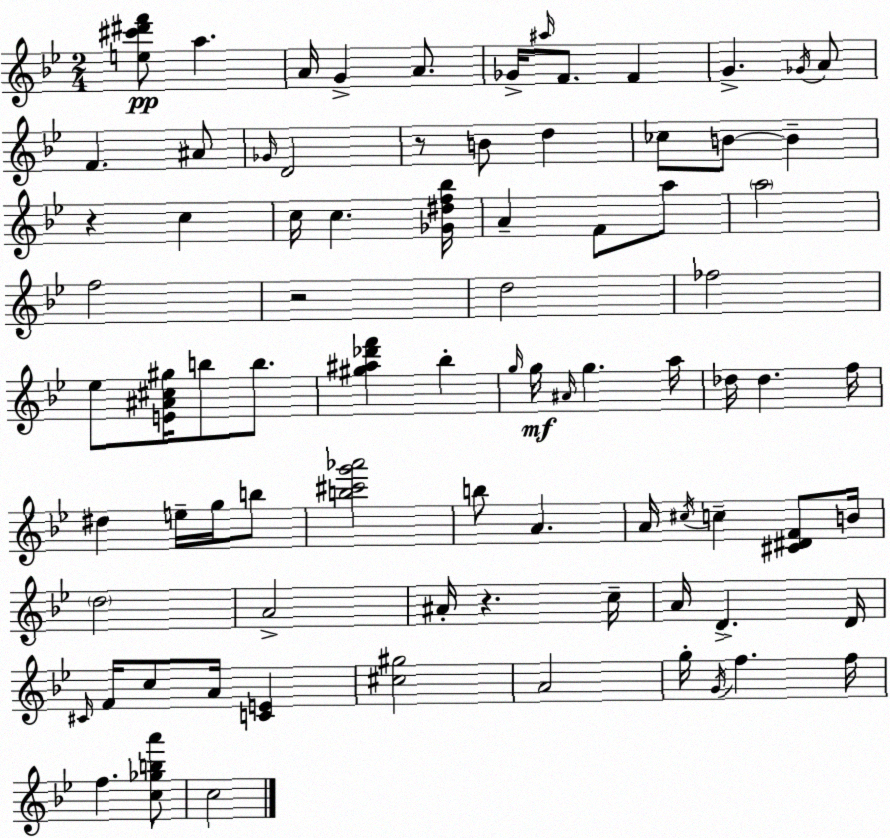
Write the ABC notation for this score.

X:1
T:
M:2/4
L:1/8
K:Gm
!pp![=e^c'^d'f'] a3 | A/2 !accent!G2 A3/2 | !accent!_G/2 {^a/2} F3/2 F2 | !accent!G3 {/_G/2} A |
F3 ^A | {_G/2} D4 | z =B d2 | _c =B- !tenuto!=B2 |
z2 c2 | c/2 c3 [_G^dfb]/2 | !tenuto!A2 F a | a4 |
f4 | z4 | d4 | _f4 |
e [=E^A^c^g]/2 =b =b3/2 | [^g^a_d'f']2 .b2 | {g/2} !mf!g/2 {^A/2} g3 =a/2 | _d/2 _d3 f/2 |
^d2 !tenuto!=e/2 g/2 =b | [=b^c'g'_a']4 | =b A3 | A/2 {/^c/2} !tenuto!=c2 [^C^DF] =B/2 |
d4 | !accent!A4 | .^A/2 z3 !tenuto!c/2 | A/2 !accent!D3 D/2 |
{^C/2} F/2 =c A/2 [=C=E]2 | [^c^g]4 | A4 | .g/2 {/G/2} f3 f/2 |
f3 [c_g=ba'] | c4 |]